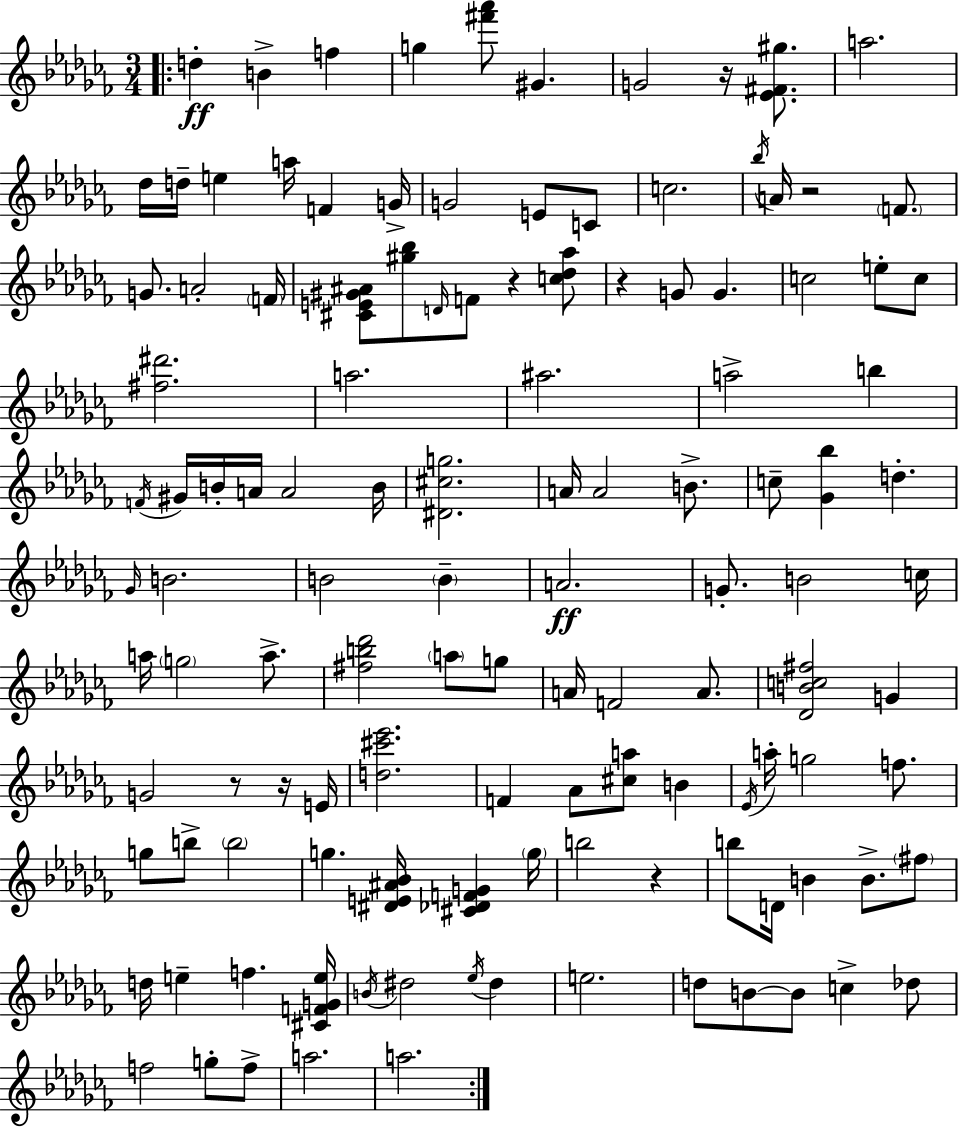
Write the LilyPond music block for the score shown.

{
  \clef treble
  \numericTimeSignature
  \time 3/4
  \key aes \minor
  \repeat volta 2 { \bar ".|:" d''4-.\ff b'4-> f''4 | g''4 <fis''' aes'''>8 gis'4. | g'2 r16 <ees' fis' gis''>8. | a''2. | \break des''16 d''16-- e''4 a''16 f'4 g'16-> | g'2 e'8 c'8 | c''2. | \acciaccatura { bes''16 } a'16 r2 \parenthesize f'8. | \break g'8. a'2-. \parenthesize f'16 | <cis' e' gis' ais'>8 <gis'' bes''>8 \grace { d'16 } f'8 r4 <c'' des'' aes''>8 | r4 g'8 g'4. | c''2 e''8-. c''8 | \break <fis'' dis'''>2. | a''2. | ais''2. | a''2-> b''4 | \break \acciaccatura { f'16 } gis'16 b'16-. a'16 a'2 b'16 | <dis' cis'' g''>2. | a'16 a'2 b'8.-> | c''8-- <ges' bes''>4 d''4.-. | \break \grace { ges'16 } b'2. | b'2 \parenthesize b'4-- | a'2.\ff | g'8.-. b'2 c''16 | \break a''16 \parenthesize g''2 a''8.-> | <fis'' b'' des'''>2 \parenthesize a''8 g''8 | a'16 f'2 a'8. | <des' b' c'' fis''>2 g'4 | \break g'2 r8 r16 e'16 | <d'' cis''' ees'''>2. | f'4 aes'8 <cis'' a''>8 b'4 | \acciaccatura { ees'16 } a''16-. g''2 f''8. | \break g''8 b''8-> \parenthesize b''2 | g''4. <dis' e' ais' bes'>16 <cis' des' f' g'>4 \parenthesize g''16 | b''2 r4 | b''8 d'16 b'4 b'8.-> \parenthesize fis''8 | \break d''16 e''4-- f''4. <cis' f' g' e''>16 | \acciaccatura { b'16 } dis''2 \acciaccatura { ees''16 } dis''4 | e''2. | d''8 b'8~ b'8 c''4-> des''8 | \break f''2 g''8-. f''8-> | a''2. | a''2. | }
}